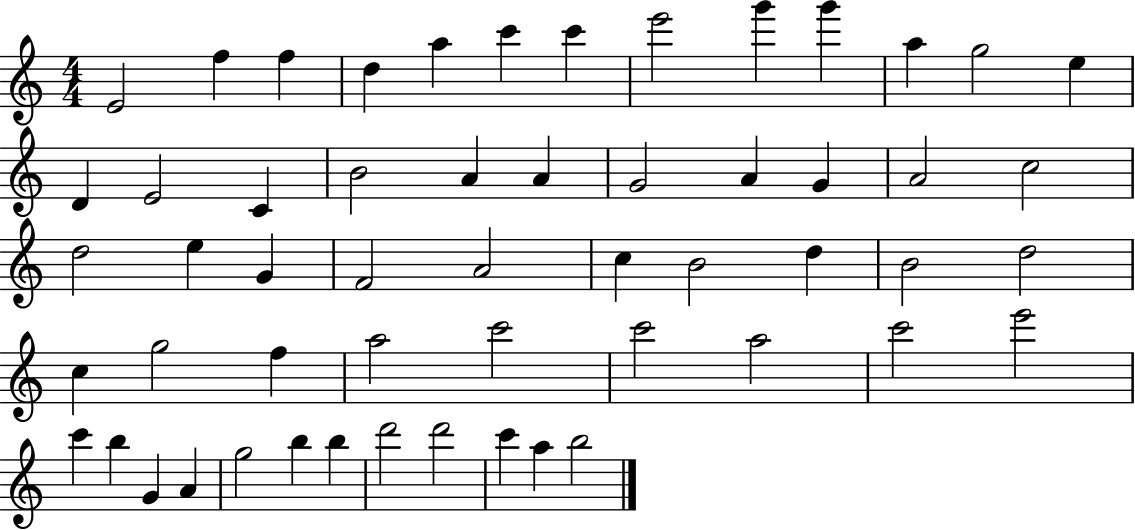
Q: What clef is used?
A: treble